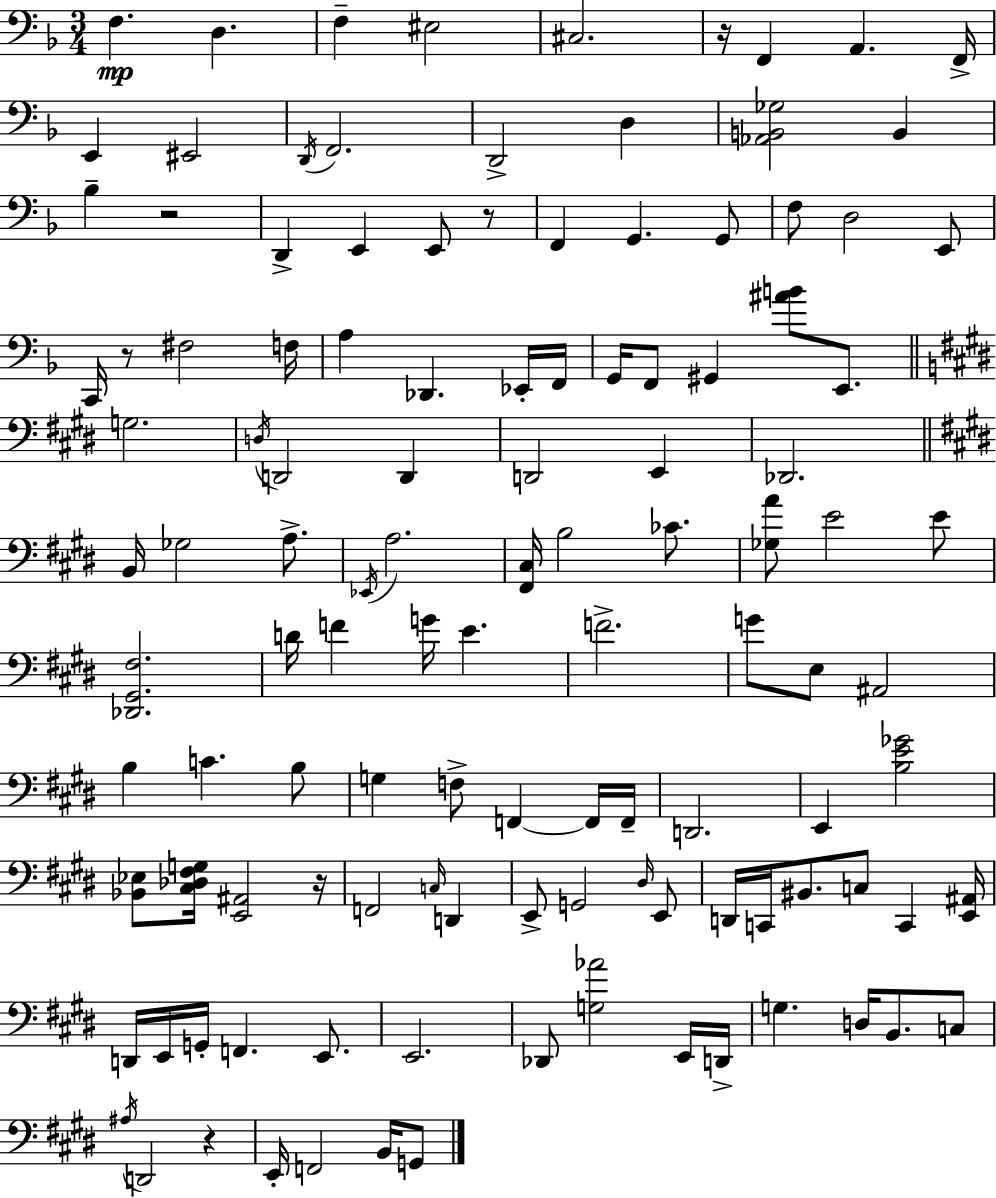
{
  \clef bass
  \numericTimeSignature
  \time 3/4
  \key d \minor
  f4.\mp d4. | f4-- eis2 | cis2. | r16 f,4 a,4. f,16-> | \break e,4 eis,2 | \acciaccatura { d,16 } f,2. | d,2-> d4 | <aes, b, ges>2 b,4 | \break bes4-- r2 | d,4-> e,4 e,8 r8 | f,4 g,4. g,8 | f8 d2 e,8 | \break c,16 r8 fis2 f16 | a4 des,4. ees,16-. f,16 | g,16 f,8 gis,4 <ais' b'>8 e,8. | \bar "||" \break \key e \major g2. | \acciaccatura { d16 } d,2 d,4 | d,2 e,4 | des,2. | \break \bar "||" \break \key e \major b,16 ges2 a8.-> | \acciaccatura { ees,16 } a2. | <fis, cis>16 b2 ces'8. | <ges a'>8 e'2 e'8 | \break <des, gis, fis>2. | d'16 f'4 g'16 e'4. | f'2.-> | g'8 e8 ais,2 | \break b4 c'4. b8 | g4 f8-> f,4~ f,16 f,16-- | d,2. | e,4 <b e' ges'>2 | \break <bes, ees>8 <cis des fis g>16 <e, ais,>2 r16 | f,2 \grace { c16 } d,4 | e,8-> g,2 \grace { dis16 } e,8 | d,16 c,16 bis,8. c8 c,4 <e, ais,>16 | \break d,16 e,16 g,16-. f,4. e,8. | e,2. | des,8 <g aes'>2 e,16 d,16-> | g4. d16 b,8. c8 | \break \acciaccatura { ais16 } d,2 r4 | e,16-. f,2 b,16 g,8 | \bar "|."
}